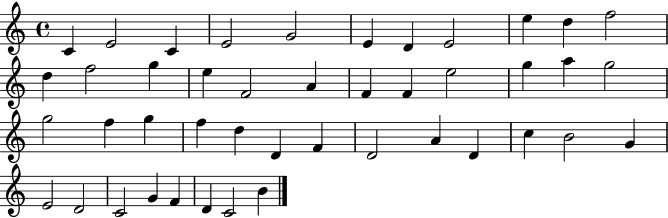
X:1
T:
M:C
L:1/8
K:C
C2 E4 C2 | E4 G4 | E2 D2 E4 | e2 d2 f4 |
d2 f4 g2 | e2 F4 A2 | F2 F2 e4 | g2 a2 g4 |
g4 f2 g2 | f2 d2 D2 F2 | D4 A2 D2 | c2 B4 G2 |
E4 D4 | C4 G2 F2 | D2 C4 B2 |]